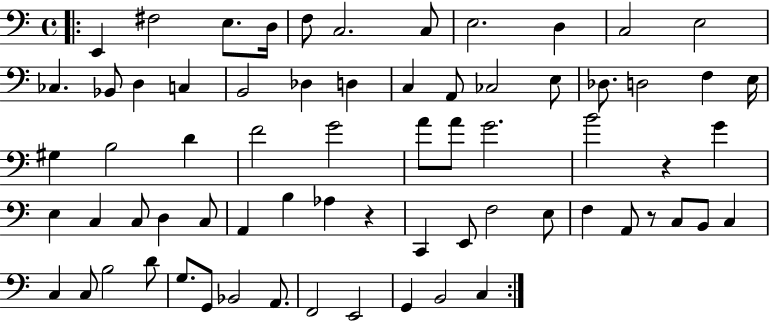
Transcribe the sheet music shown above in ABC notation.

X:1
T:
M:C
L:1/8
K:C clef=bass
|: E,,2 ^F,4 E,3/2 D,/2 | F, C,6 C, | E,6 D,2 | C,4 E,4 |
_C,3 _B,, D,2 =C,2 | B,,4 _D,2 =D,2 | C,2 A,, _C,4 E, | _D,3/2 =D,4 F,2 E,/2 |
^G,2 B,4 D2 | F4 G4 | A A G6 | B4 z2 G2 |
E,2 C,2 C, D,2 C, | A,,2 B,2 _A,2 z2 | C,,2 E,, F,4 E, | F,2 A,, z C, B,, C,2 |
C,2 C, B,4 D | G,3/2 G,, _B,,4 A,,3/2 | F,,4 E,,4 | G,,2 B,,4 C,2 :|